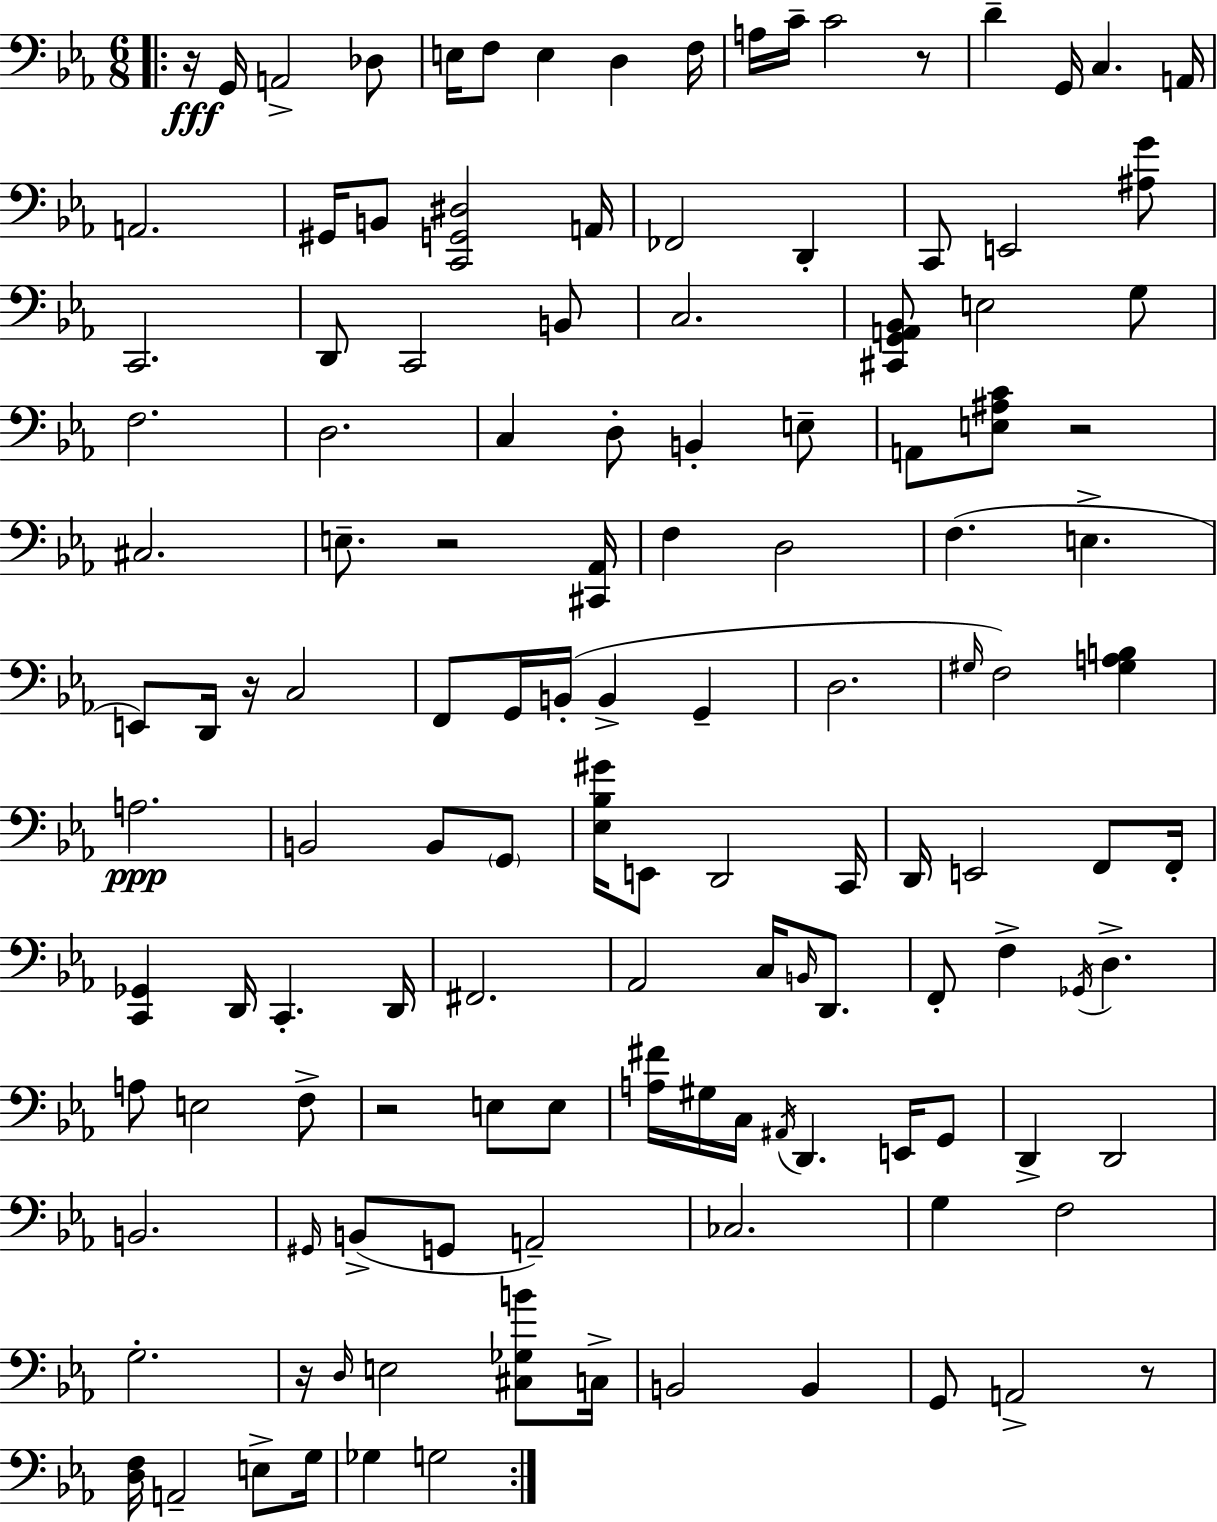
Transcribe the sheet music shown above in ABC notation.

X:1
T:
M:6/8
L:1/8
K:Cm clef=bass
|: !fff!z/2 G,,/2 !accent!=A,,4 _D, | =E,/2 F, =E,2 D,2 F,/2 | =A,/2 !tenuto!C/2 C4 z | !tenuto!D2 G,,/2 C,3 =A,,/2 |
=A,,6 | ^G,,/2 =B,, [C,,=G,,^D,]4 =A,,/2 | _F,,4 .D,,2 | C,, =E,,4 [^A,G] |
C,,6 | D,, C,,4 =B,, | C,6 | [^C,,G,,=A,,B,,] =E,4 G, |
F,6 | D,6 | C,2 .D, .=B,,2 !tenuto!=E, | =A,, [=E,^A,C] z4 |
^C,6 | !tenuto!=E,3/2 z4 [^C,,A,,]/2 | F,2 D,4 | (F,3 !accent!=E,3 |
=E,,) D,,/2 z/2 C,4 | F,, G,,/2 (.=B,,/2 !accent!=B,,2 !tenuto!G,,2 | D,6 | {^G,/2} F,4) [^G,=A,=B,]2 |
!ppp!=A,6 | =B,,4 =B,, G,, | [E,B,^G]/2 =E,, D,,4 C,,/2 | D,,/2 =E,,4 F,, .F,,/2 |
[C,,_G,,]2 D,,/2 .C,,3 D,,/2 | ^F,,6 | A,,4 C,/2 {=B,,/2} D,,3/2 | .F,, !accent!F,2 {/_G,,/2} !accent!D,3 |
=A, =E,4 !accent!F, | z4 =E, =E, | [=A,^F]/2 ^G,/2 C,/2 {/^A,,/2} D,,3 =E,,/2 =G,, | !accent!D,,2 D,,4 |
=B,,6 | {^G,,/2} (!accent!=B,, =G,, !tenuto!=A,,4) | _C,6 | G,2 F,4 |
.G,6 | z/2 {D,/2} =E,4 [^C,_G,=B] !accent!=C,/2 | =B,,4 =B,,2 | G,, !accent!=A,,4 z |
[D,F,]/2 !tenuto!=A,,4 !accent!=E, G,/2 | _G,2 =G,4 :|